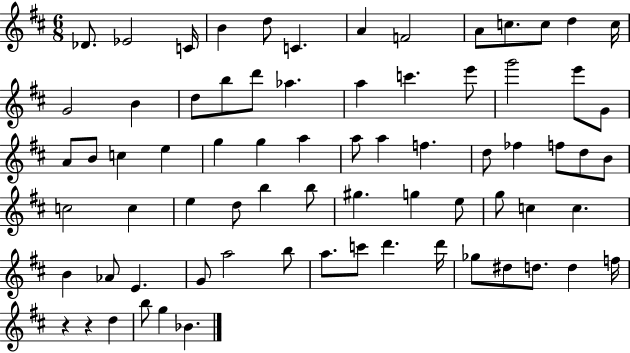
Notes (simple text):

Db4/e. Eb4/h C4/s B4/q D5/e C4/q. A4/q F4/h A4/e C5/e. C5/e D5/q C5/s G4/h B4/q D5/e B5/e D6/e Ab5/q. A5/q C6/q. E6/e G6/h E6/e G4/e A4/e B4/e C5/q E5/q G5/q G5/q A5/q A5/e A5/q F5/q. D5/e Fb5/q F5/e D5/e B4/e C5/h C5/q E5/q D5/e B5/q B5/e G#5/q. G5/q E5/e G5/e C5/q C5/q. B4/q Ab4/e E4/q. G4/e A5/h B5/e A5/e. C6/e D6/q. D6/s Gb5/e D#5/e D5/e. D5/q F5/s R/q R/q D5/q B5/e G5/q Bb4/q.